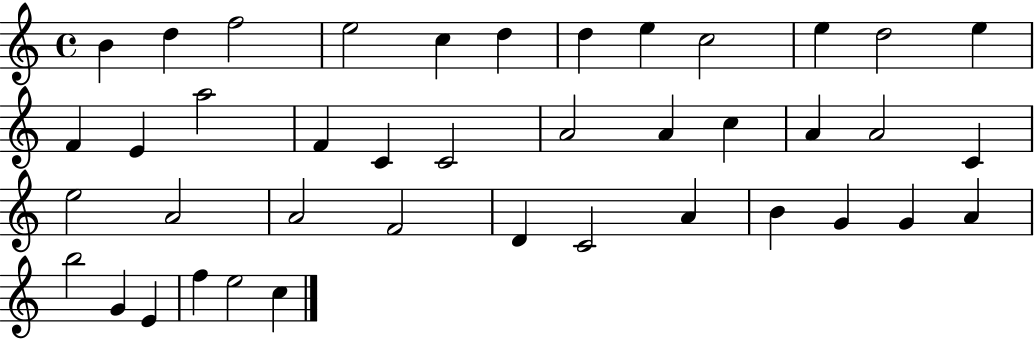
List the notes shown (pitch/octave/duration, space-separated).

B4/q D5/q F5/h E5/h C5/q D5/q D5/q E5/q C5/h E5/q D5/h E5/q F4/q E4/q A5/h F4/q C4/q C4/h A4/h A4/q C5/q A4/q A4/h C4/q E5/h A4/h A4/h F4/h D4/q C4/h A4/q B4/q G4/q G4/q A4/q B5/h G4/q E4/q F5/q E5/h C5/q